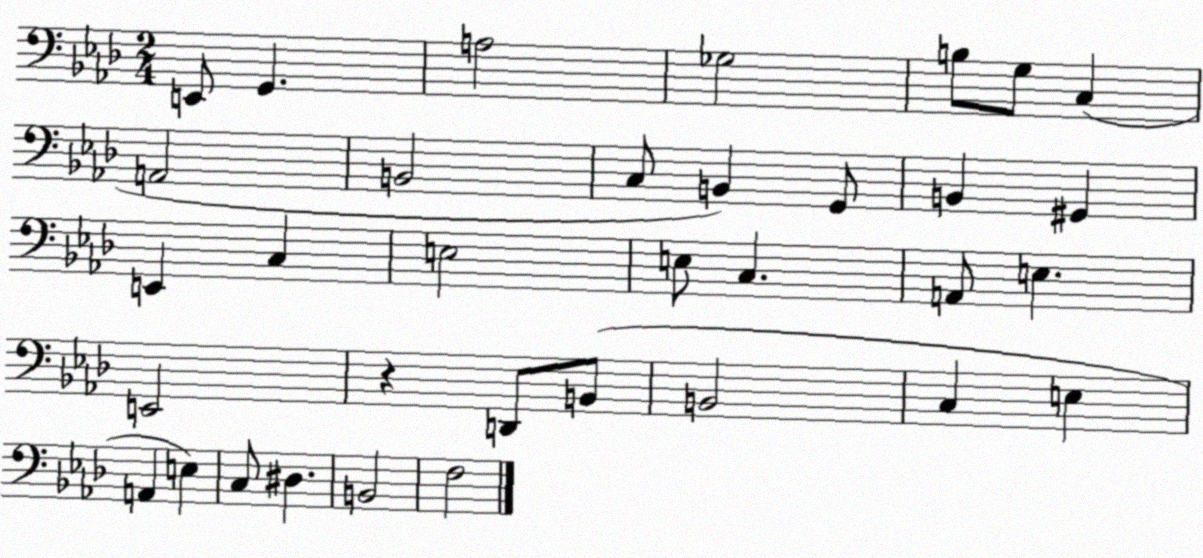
X:1
T:
M:2/4
L:1/8
K:Ab clef=bass
=E,, G,,3 | =A,4 | _G,4 | =B, G, (C,2 |
=A,,4 | =B,,4 | C, =B,,2) G,, | =B,,2 ^G,,2 |
=E,,2 C,2 | =E,4 | =E, C,3 | =A,, =E,3 |
=E,,4 | z2 =D,, (=B,, | =B,,4 | C,2 =E,2 |
=A,,2 =E,2) | C, ^D,3 | =B,,4 | F,4 |]